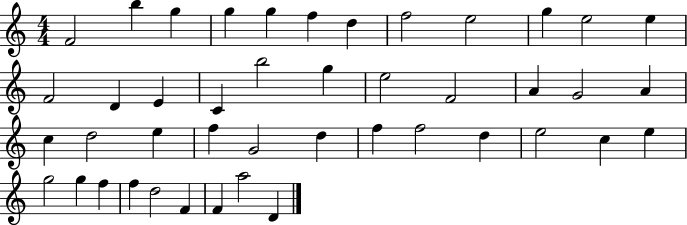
F4/h B5/q G5/q G5/q G5/q F5/q D5/q F5/h E5/h G5/q E5/h E5/q F4/h D4/q E4/q C4/q B5/h G5/q E5/h F4/h A4/q G4/h A4/q C5/q D5/h E5/q F5/q G4/h D5/q F5/q F5/h D5/q E5/h C5/q E5/q G5/h G5/q F5/q F5/q D5/h F4/q F4/q A5/h D4/q